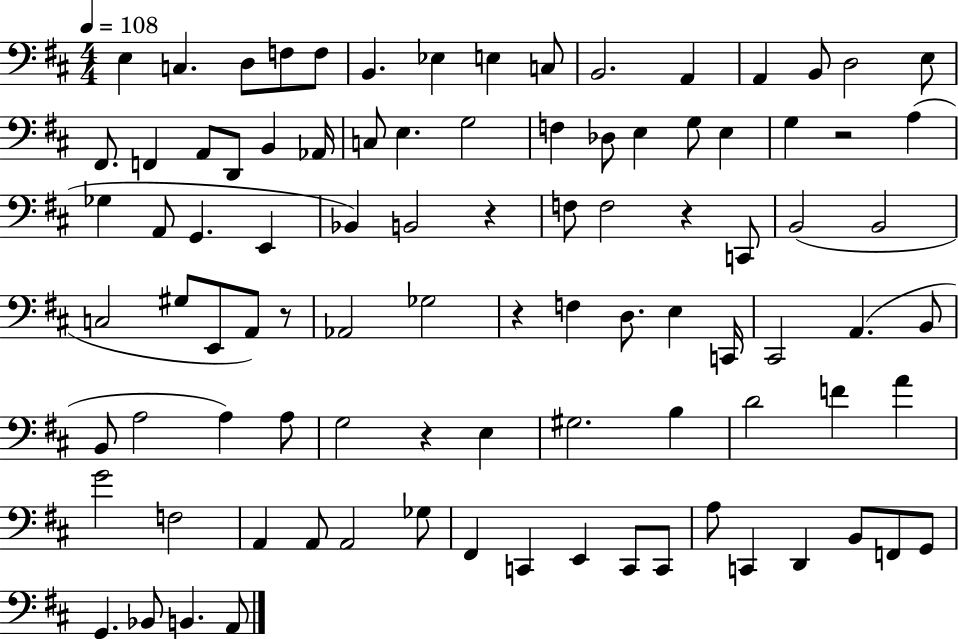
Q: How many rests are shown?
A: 6